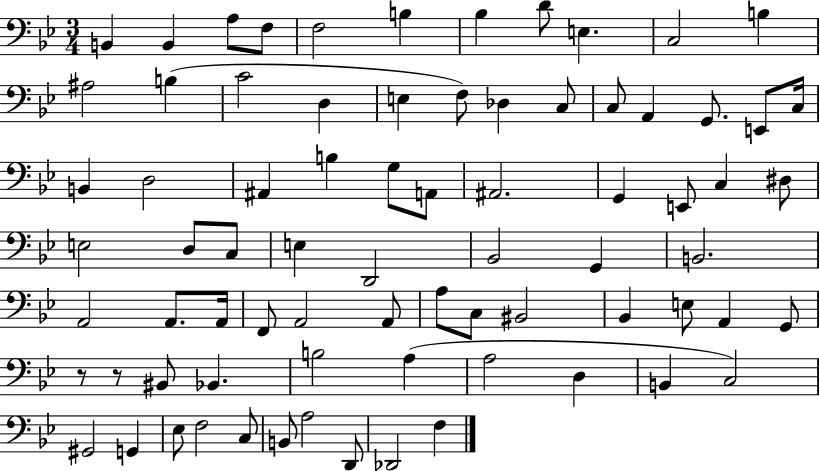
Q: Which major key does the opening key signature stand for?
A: Bb major